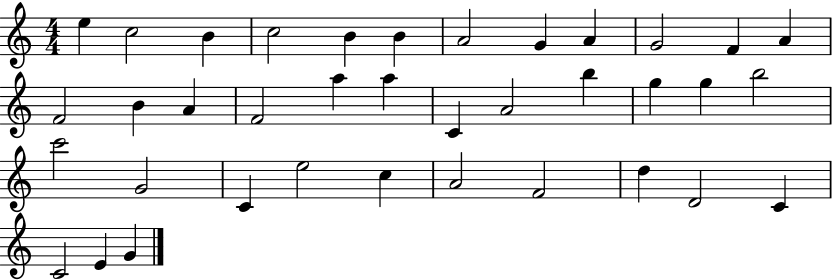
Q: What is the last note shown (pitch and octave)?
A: G4